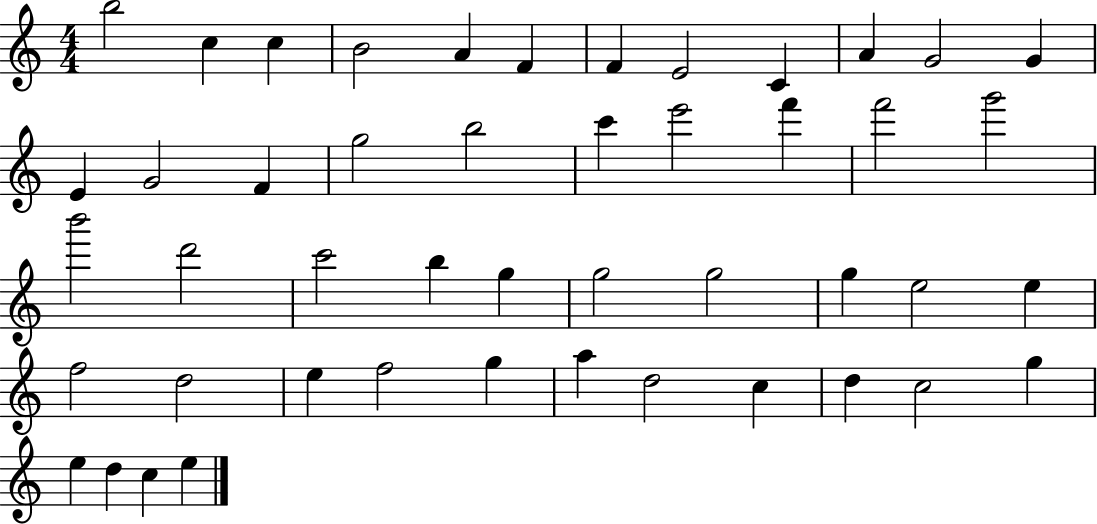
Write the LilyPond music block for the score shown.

{
  \clef treble
  \numericTimeSignature
  \time 4/4
  \key c \major
  b''2 c''4 c''4 | b'2 a'4 f'4 | f'4 e'2 c'4 | a'4 g'2 g'4 | \break e'4 g'2 f'4 | g''2 b''2 | c'''4 e'''2 f'''4 | f'''2 g'''2 | \break b'''2 d'''2 | c'''2 b''4 g''4 | g''2 g''2 | g''4 e''2 e''4 | \break f''2 d''2 | e''4 f''2 g''4 | a''4 d''2 c''4 | d''4 c''2 g''4 | \break e''4 d''4 c''4 e''4 | \bar "|."
}